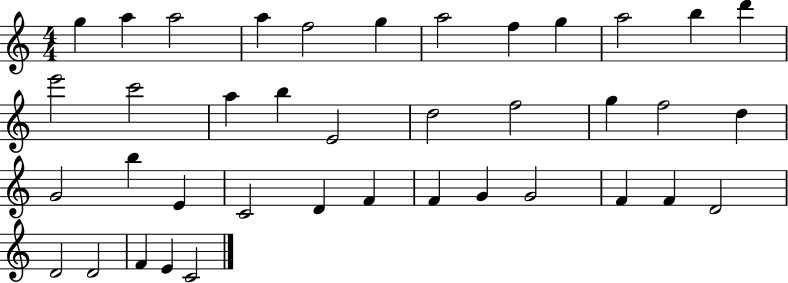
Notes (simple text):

G5/q A5/q A5/h A5/q F5/h G5/q A5/h F5/q G5/q A5/h B5/q D6/q E6/h C6/h A5/q B5/q E4/h D5/h F5/h G5/q F5/h D5/q G4/h B5/q E4/q C4/h D4/q F4/q F4/q G4/q G4/h F4/q F4/q D4/h D4/h D4/h F4/q E4/q C4/h